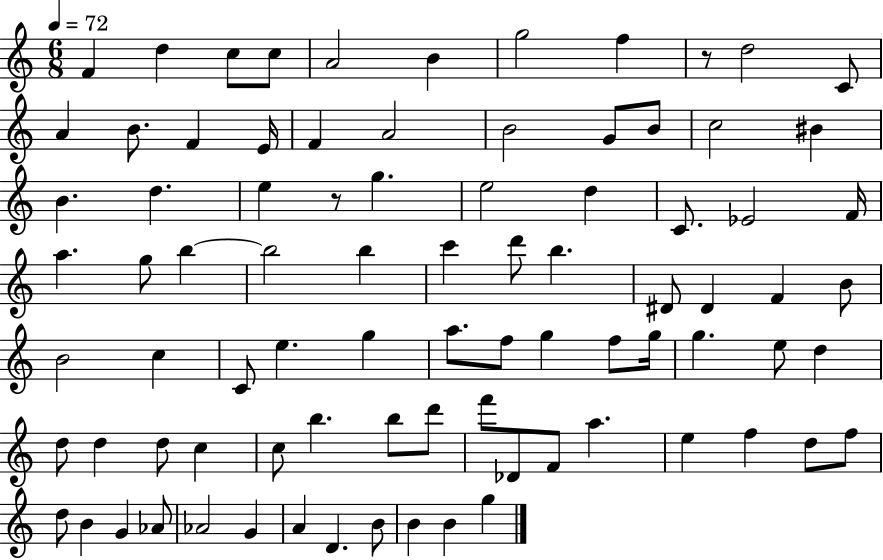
{
  \clef treble
  \numericTimeSignature
  \time 6/8
  \key c \major
  \tempo 4 = 72
  f'4 d''4 c''8 c''8 | a'2 b'4 | g''2 f''4 | r8 d''2 c'8 | \break a'4 b'8. f'4 e'16 | f'4 a'2 | b'2 g'8 b'8 | c''2 bis'4 | \break b'4. d''4. | e''4 r8 g''4. | e''2 d''4 | c'8. ees'2 f'16 | \break a''4. g''8 b''4~ | b''2 b''4 | c'''4 d'''8 b''4. | dis'8 dis'4 f'4 b'8 | \break b'2 c''4 | c'8 e''4. g''4 | a''8. f''8 g''4 f''8 g''16 | g''4. e''8 d''4 | \break d''8 d''4 d''8 c''4 | c''8 b''4. b''8 d'''8 | f'''8 des'8 f'8 a''4. | e''4 f''4 d''8 f''8 | \break d''8 b'4 g'4 aes'8 | aes'2 g'4 | a'4 d'4. b'8 | b'4 b'4 g''4 | \break \bar "|."
}